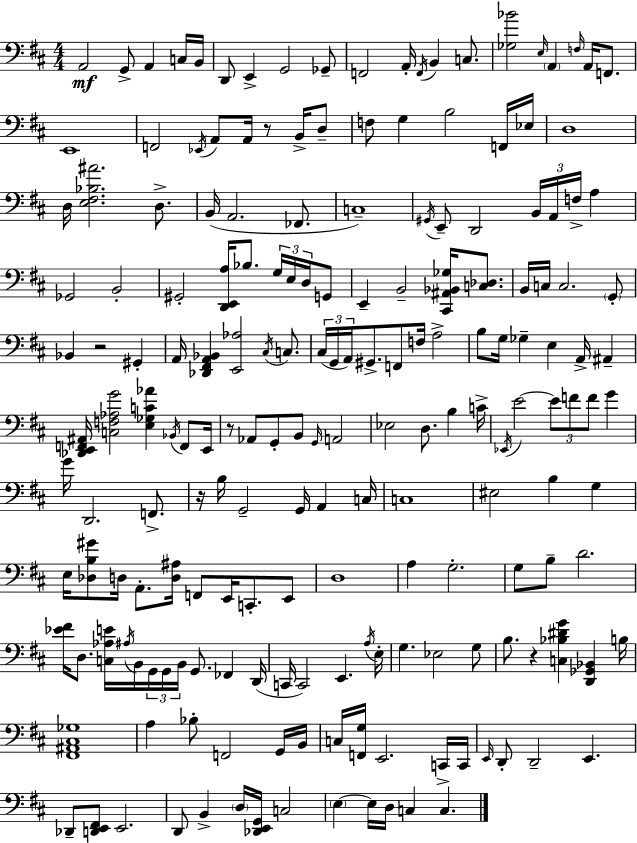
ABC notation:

X:1
T:
M:4/4
L:1/8
K:D clef=bass
!mf!A,,4 !accent!G,, A,,2 =C,/2 B,,/2 | D,, !accent!E,,2 G,,4 !tenuto!_G,, | =F,,4 .A,,/2 {/=F,,/2} B,,2 =C,3/2 | [_G,_B]4 {E,/2} A,,2 {=F,/2} A,,/2 =F,,3/2 |
E,,8 | =F,,4 {/_E,,/2} A,, A,,/2 z !accent!B,,/2 !tenuto!D, | =F, G,2 B,4 =F,,/2 _E,/2 | D,8 |
D,/2 [E,F,_B,^A]6 !accent!D,3/2 | (B,,/2 A,,6 _F,,3/2 | !tenuto!=C,8) | {/^G,,/2} !tenuto!E,, D,,4 (3B,,/2 A,,/2 !accent!=F,/2 A,2 |
_G,,4 .B,,4 | .^G,,4 [D,,E,,A,]/2 _B,3/2 (3=G,/2 E,/2 D,/2 =G,, | !tenuto!E,,2 !tenuto!B,,4 [C,,^A,,_B,,_G,]/2 [=C,_D,]3/2 | B,,/2 =C,/2 =C,6 .G,, |
_B,,2 z4 .^G,,2 | A,,/2 [_D,,F,,A,,_B,,]2 [E,,_A,]4 {/C,/2} =C,3/2 | (3(C,/2 G,,/2 A,,/2) !accent!^G,,3/2 =F,, =F,/2 !accent!A,4 | B, G,/2 !tenuto!_G,2 E,2 !accent!A,,/2 !tenuto!^A,,2 |
[_D,,E,,=F,,^A,,]/2 [=C,=F,_A,G]4 [E,_G,=C_A]2 {/_B,,/2} =F,, E,,/2 | z _A,, .G,, B,, {G,,/2} =A,,4 | _E,4 D,3/2 B,2 !accent!=C/2 | {/_E,,/2} =E4- (3=E =F =F G2 |
G/2 D,,6 !accent!=F,,3/2 | z/2 B,/2 !tenuto!G,,4 G,,/2 A,,2 =C,/2 | =C,8 | ^E,4 B,2 G,2 |
E,/2 [_D,B,^G] =D,/2 .A,,3/2 [=D,^A,]/2 =F,, E,,/2 .=C,,3/2 E,, | D,8 | A,2 .G,6 | G, !tenuto!B, D6 |
[_EF]/2 D,3/2 [=C,_A,=E]/2 {/^A,/2} B,,/2 (3G,,/2 G,,/2 B,,/2 G,,3/2 _F,,2 (D,,/2 | =C,,/2 =C,,4) E,,3 {/A,/2} .E,/2 | G,3 _E,4 G, | B,3/2 z2 [=C,_B,^DG]2 [=D,,_G,,_B,,]2 =B,/2 |
[F,,^A,,C,_G,]8 | A,2 ._B, =F,,4 G,,/2 =B,,/2 | =C,/2 [=F,,G,]/2 E,,6 !accent!=C,,/2 =C,,/2 | {E,,/2} .D,, !tenuto!D,,4 E,,3 |
!tenuto!_D,, [=D,,E,,F,,] E,,6 | D,, !accent!B,,2 D,/2 [_D,,E,,G,,]/2 =C,4 | E,2- E,/2 D,/2 =C,2 =C,3 |]